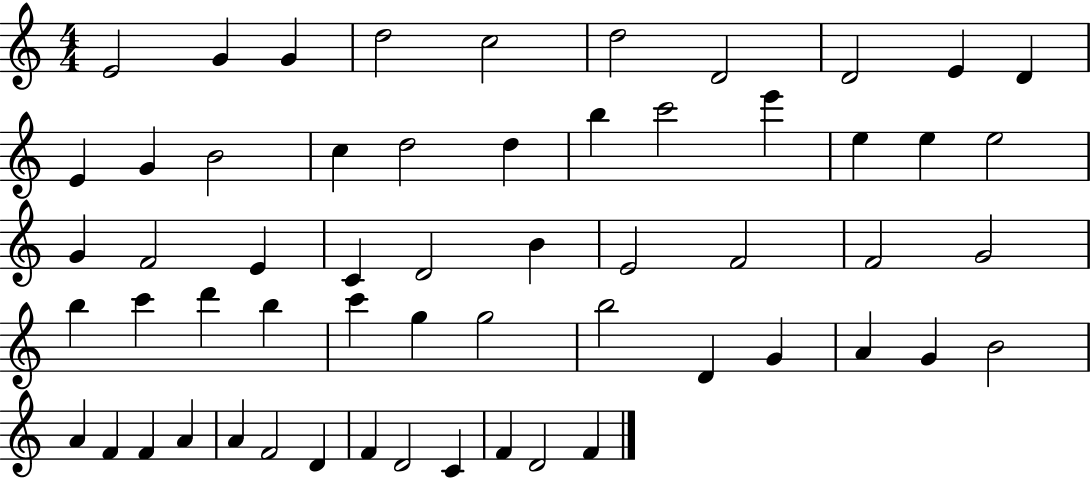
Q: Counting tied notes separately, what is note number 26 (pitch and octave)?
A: C4